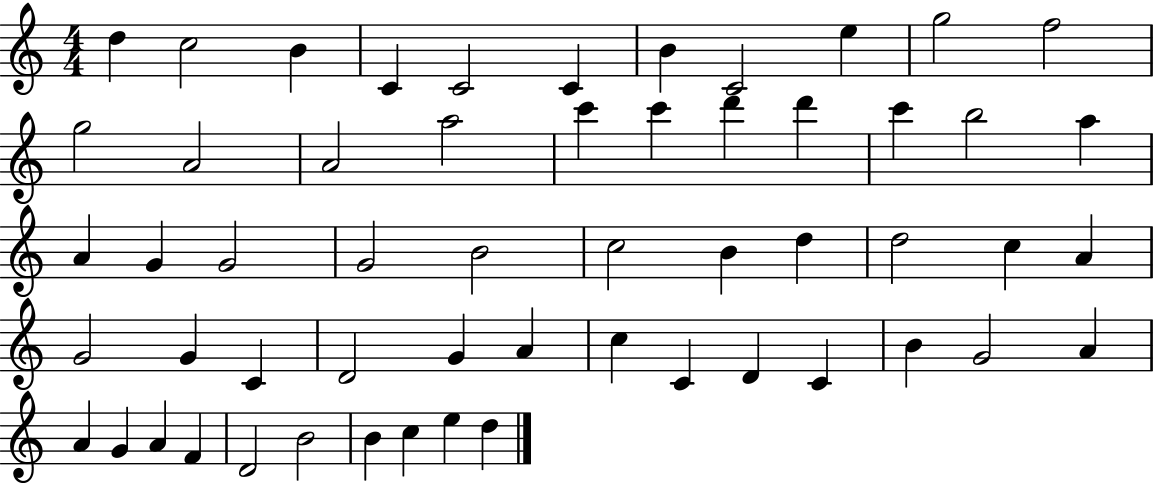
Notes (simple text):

D5/q C5/h B4/q C4/q C4/h C4/q B4/q C4/h E5/q G5/h F5/h G5/h A4/h A4/h A5/h C6/q C6/q D6/q D6/q C6/q B5/h A5/q A4/q G4/q G4/h G4/h B4/h C5/h B4/q D5/q D5/h C5/q A4/q G4/h G4/q C4/q D4/h G4/q A4/q C5/q C4/q D4/q C4/q B4/q G4/h A4/q A4/q G4/q A4/q F4/q D4/h B4/h B4/q C5/q E5/q D5/q